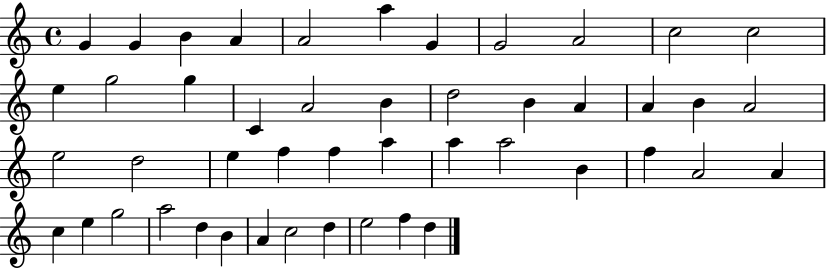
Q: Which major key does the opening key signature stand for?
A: C major